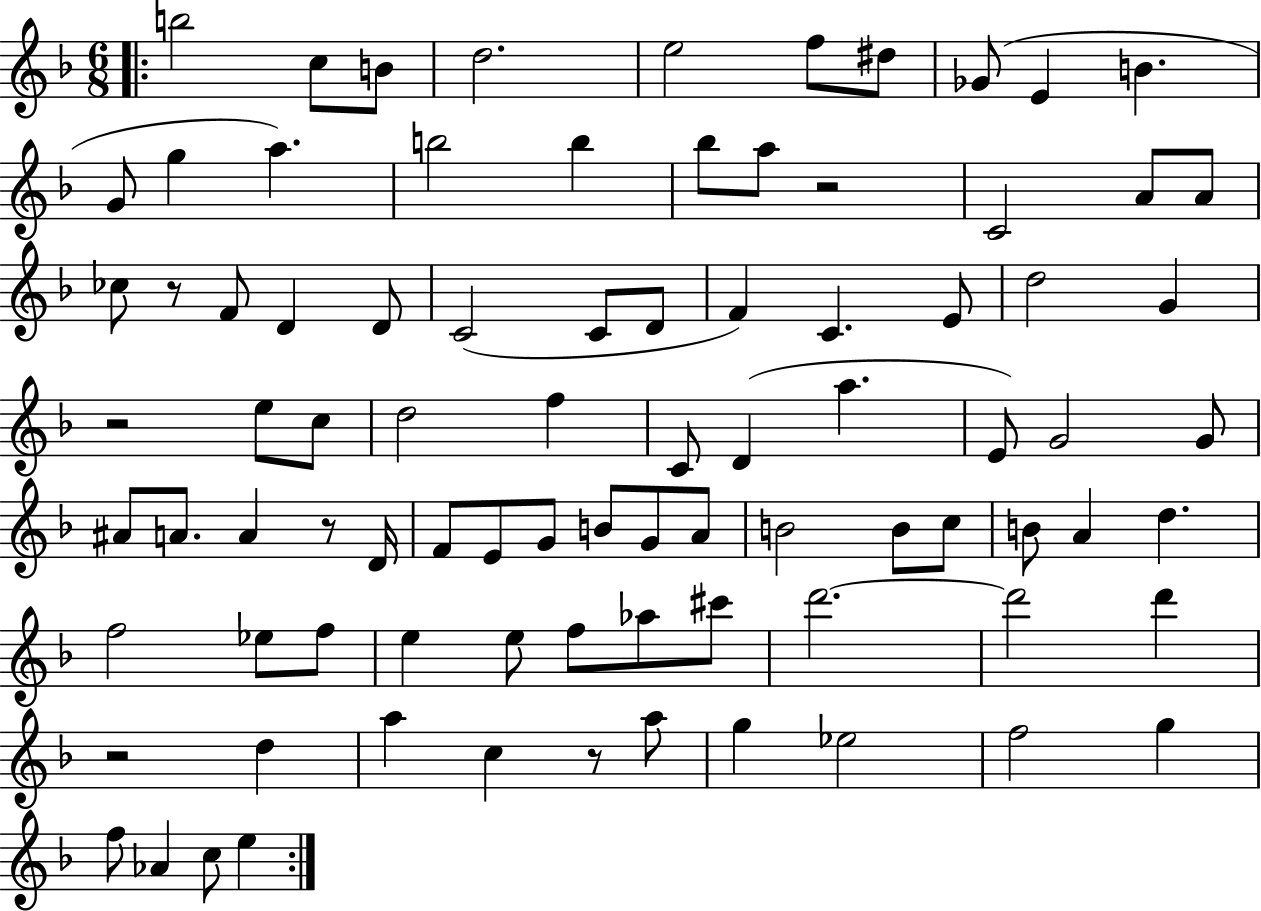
B5/h C5/e B4/e D5/h. E5/h F5/e D#5/e Gb4/e E4/q B4/q. G4/e G5/q A5/q. B5/h B5/q Bb5/e A5/e R/h C4/h A4/e A4/e Cb5/e R/e F4/e D4/q D4/e C4/h C4/e D4/e F4/q C4/q. E4/e D5/h G4/q R/h E5/e C5/e D5/h F5/q C4/e D4/q A5/q. E4/e G4/h G4/e A#4/e A4/e. A4/q R/e D4/s F4/e E4/e G4/e B4/e G4/e A4/e B4/h B4/e C5/e B4/e A4/q D5/q. F5/h Eb5/e F5/e E5/q E5/e F5/e Ab5/e C#6/e D6/h. D6/h D6/q R/h D5/q A5/q C5/q R/e A5/e G5/q Eb5/h F5/h G5/q F5/e Ab4/q C5/e E5/q